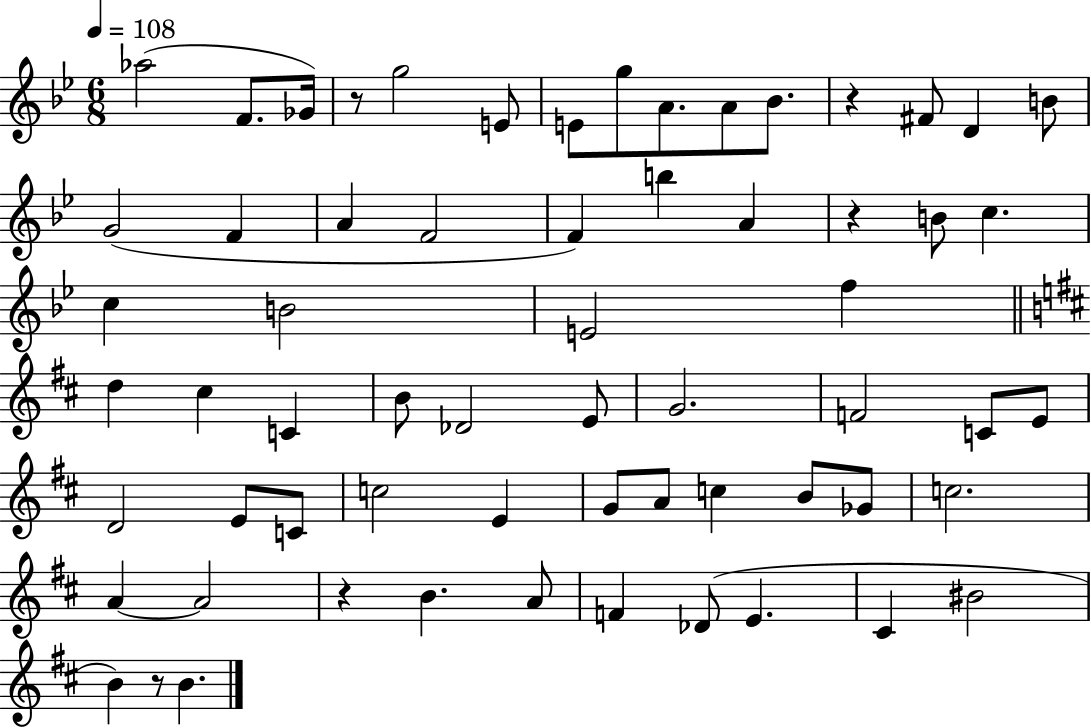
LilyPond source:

{
  \clef treble
  \numericTimeSignature
  \time 6/8
  \key bes \major
  \tempo 4 = 108
  aes''2( f'8. ges'16) | r8 g''2 e'8 | e'8 g''8 a'8. a'8 bes'8. | r4 fis'8 d'4 b'8 | \break g'2( f'4 | a'4 f'2 | f'4) b''4 a'4 | r4 b'8 c''4. | \break c''4 b'2 | e'2 f''4 | \bar "||" \break \key d \major d''4 cis''4 c'4 | b'8 des'2 e'8 | g'2. | f'2 c'8 e'8 | \break d'2 e'8 c'8 | c''2 e'4 | g'8 a'8 c''4 b'8 ges'8 | c''2. | \break a'4~ a'2 | r4 b'4. a'8 | f'4 des'8( e'4. | cis'4 bis'2 | \break b'4) r8 b'4. | \bar "|."
}